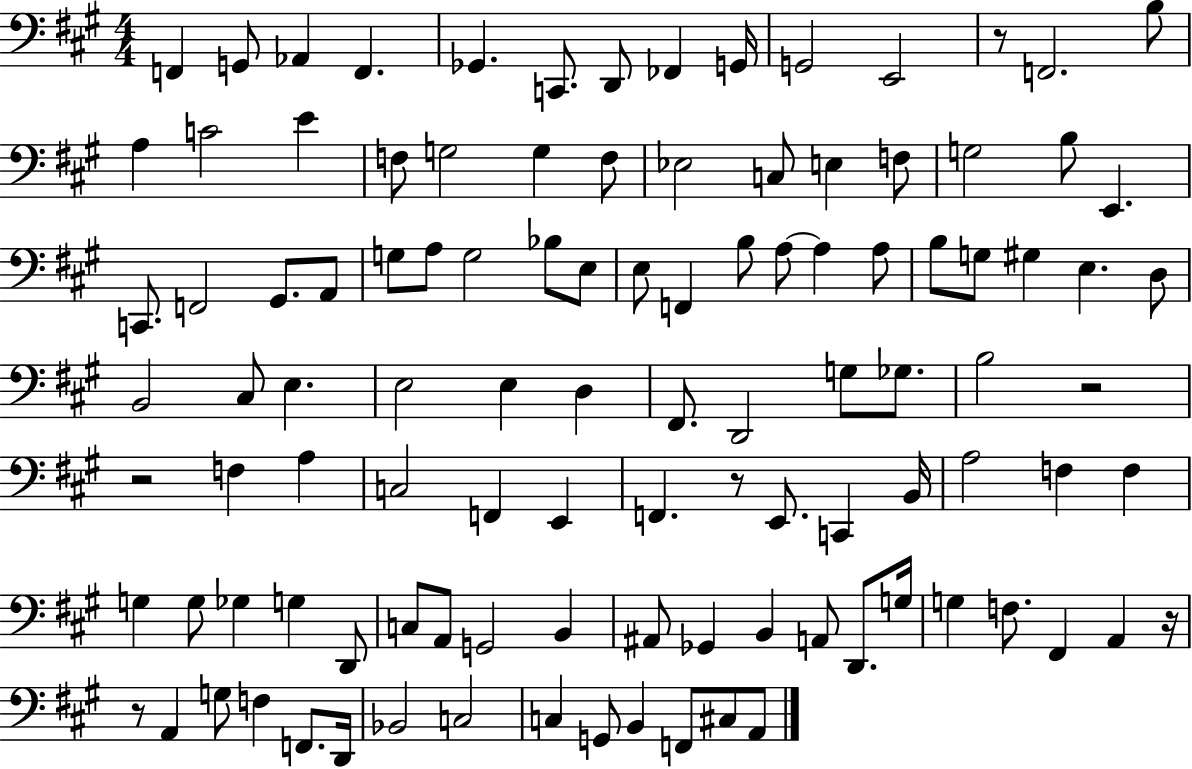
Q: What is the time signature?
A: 4/4